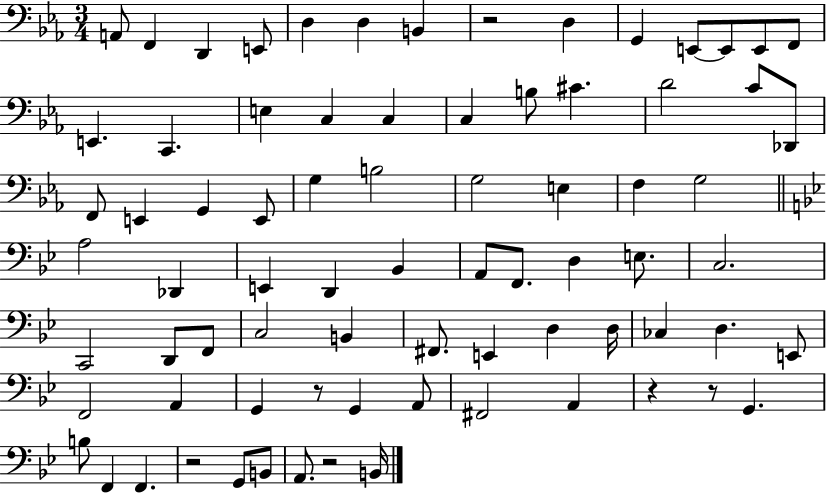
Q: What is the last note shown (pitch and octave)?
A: B2